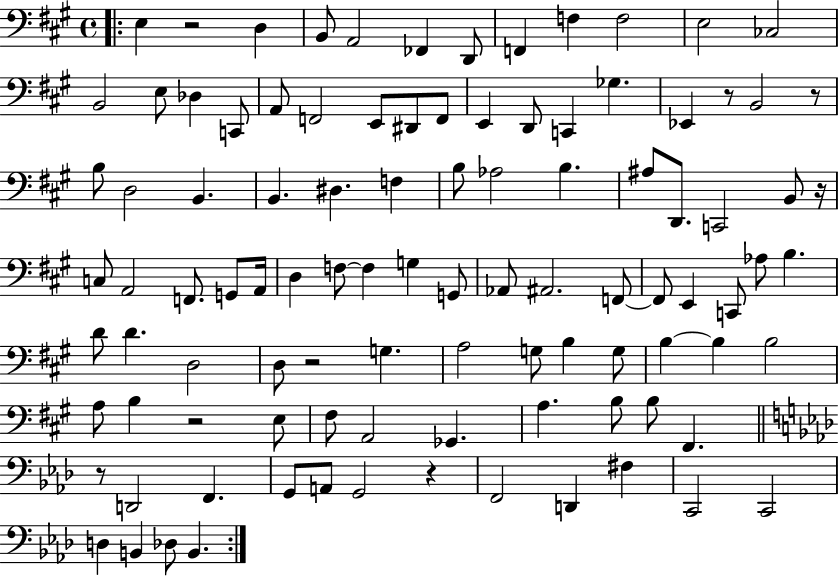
X:1
T:
M:C
L:1/8
K:A clef=bass
|: E,2 z4 D,2 | B,, A,,4 _F,,2 D,, | =F,,2 =F,2 =F,4 | E,4 _C,4 |
B,,4 E, _D,2 =C,, | A,, =F,,4 E,, ^D,, =F,, | E,,2 D,, =C,,2 _G,3 | _E,,2 z B,,4 z |
B, D,4 B,,3 | B,,3 ^D,3 =F,2 | B, _A,4 B,3 | ^A, D,,3/2 =C,,4 B,, z/2 |
=C, A,,4 =F,,3/2 =G,, A,,/2 | D,2 =F,- =F,2 =G,2 =G,, | _A,, ^A,,6 =F,,- | =F,, E,,2 =C,, _A, B,3 |
D D3 D,4 | D, z4 =G,3 | A,4 =G, B,2 =G, | B,2- B,2 B,4 |
A, B,2 z4 E, | F, A,,4 _G,,3 | A,3 B, B, F,,3 ||
K:Fm clef=bass
z =D,,4 F,,3 | G,, =A,, G,,4 z2 | F,,4 =D,,2 ^F,2 | C,,4 C,,4 |
=D,2 =B,,2 _D, =B,,3 :|